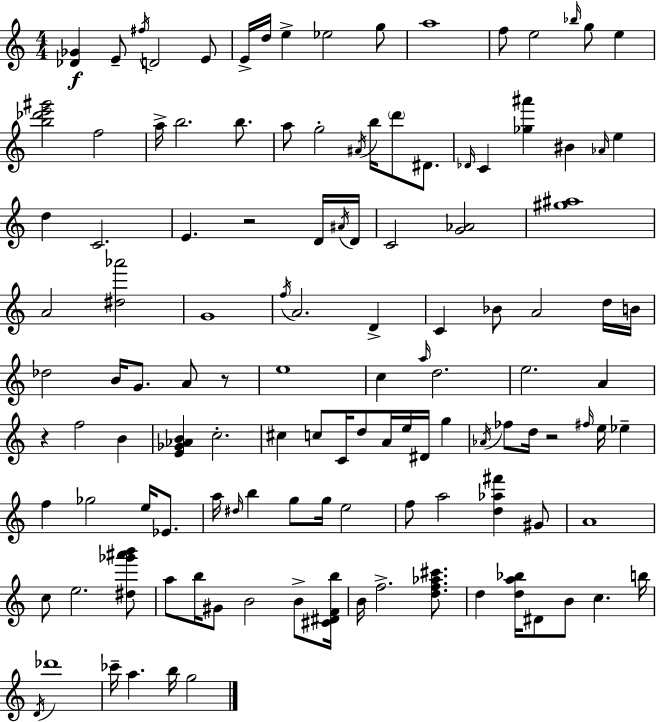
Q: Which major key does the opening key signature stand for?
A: C major